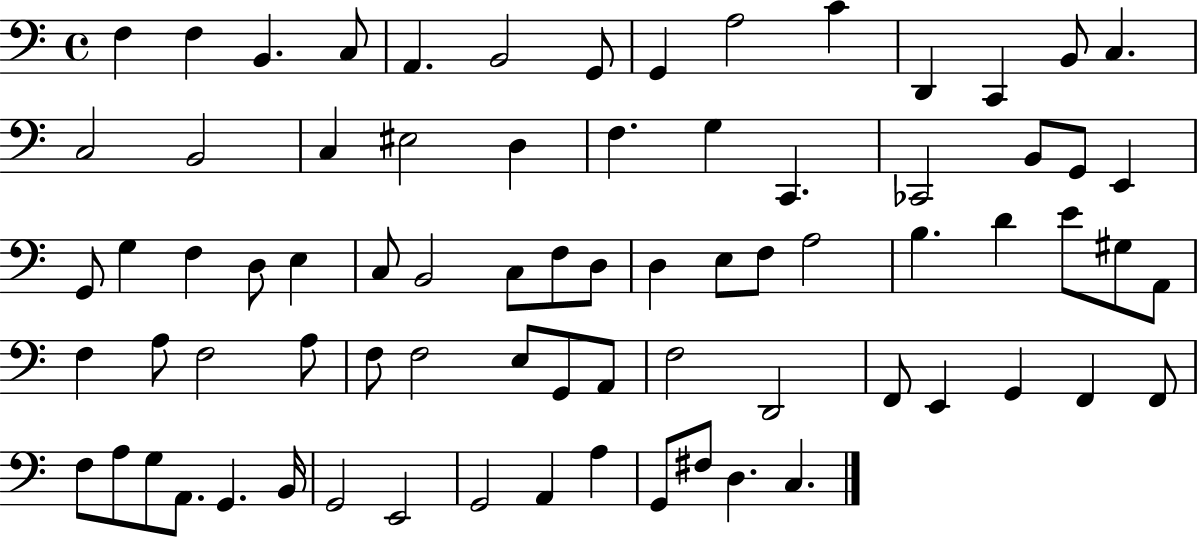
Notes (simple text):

F3/q F3/q B2/q. C3/e A2/q. B2/h G2/e G2/q A3/h C4/q D2/q C2/q B2/e C3/q. C3/h B2/h C3/q E#3/h D3/q F3/q. G3/q C2/q. Cb2/h B2/e G2/e E2/q G2/e G3/q F3/q D3/e E3/q C3/e B2/h C3/e F3/e D3/e D3/q E3/e F3/e A3/h B3/q. D4/q E4/e G#3/e A2/e F3/q A3/e F3/h A3/e F3/e F3/h E3/e G2/e A2/e F3/h D2/h F2/e E2/q G2/q F2/q F2/e F3/e A3/e G3/e A2/e. G2/q. B2/s G2/h E2/h G2/h A2/q A3/q G2/e F#3/e D3/q. C3/q.